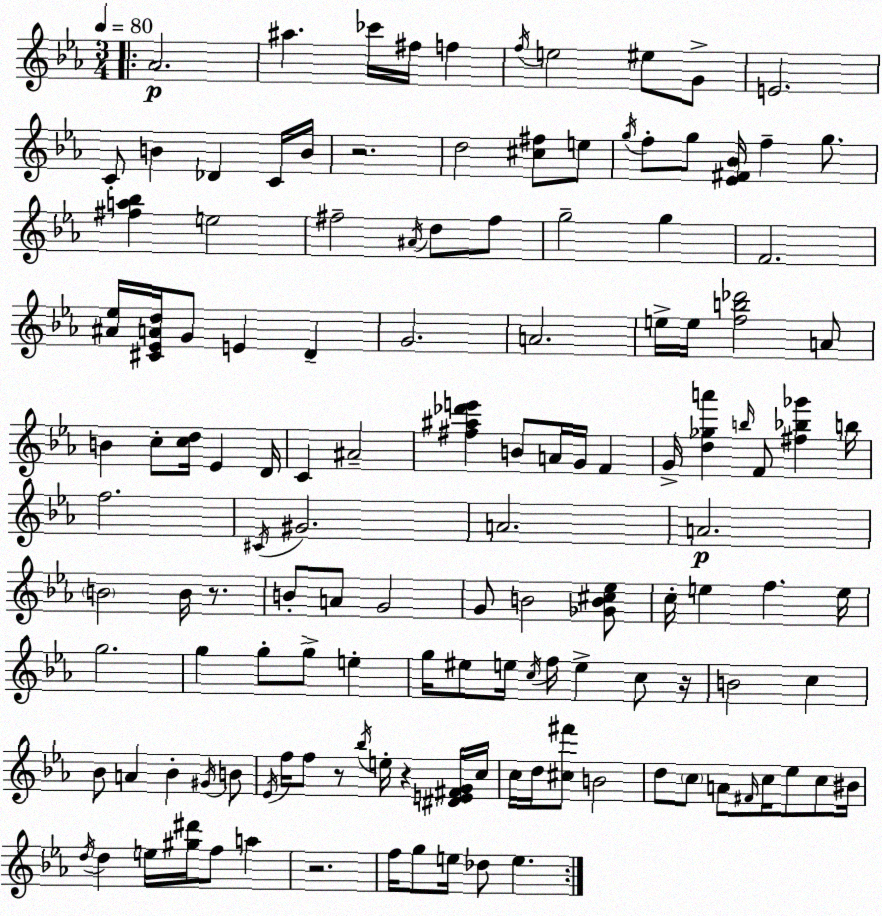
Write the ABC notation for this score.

X:1
T:
M:3/4
L:1/8
Q:1/4=80
K:Cm
|: !p!A6 | ^a3 _c'/2 ^f/2 =f2 | {/f/2} =e4 ^e !accent!G | =E6 |
.C =B2 _D2 C/2 =B/2 | z6 | d4 [^c^f] =e | {/g/2} .f g [E^FB]/2 !tenuto!=f2 g3/2 |
[^f=ab]2 =e4 | !tenuto!^f4 {/^A/2} d ^f | !tenuto!g4 g2 | F6 |
[^Ae]/2 [^CE=Ad]/2 G =E2 !tenuto!D2 | G6 | =A6 | !accent!=e/2 =e/2 [f=b_d']4 =A |
=B2 .c [cd]/2 E2 D/2 | C2 !tenuto!^A4 | [^f^a_d'=e']2 =B =A/2 G/2 =F2 | !accent!G/2 [d_g=a']2 {=b/2} F [^f_b_g']2 =b/2 |
f6 | {/^C/2} ^G6 | =A6 | !p!=A6 |
=B4 =B/2 z3/2 | .=B =A G4 | G =B4 [_G=B^ce] | .c/2 =e2 f3 =e/2 |
g6 | g2 .g !accent!g .=e2 | g/2 ^e =e/2 {/c/2} f/2 !accent!=e2 c z/2 | =B4 c2 |
B =A2 .B2 {/^G/2} =B | {/E/2} f/2 f z {/b/2} .=e/2 z2 [^D=E^FG]/2 c/2 | c/2 d/2 [^c^f'] =B4 | d c =A {^F/2} c/2 e c ^B/2 |
{/d/2} d2 =e/2 [^g^d']/2 f =a2 | z6 | f/2 g =e/2 _d =e3 :|